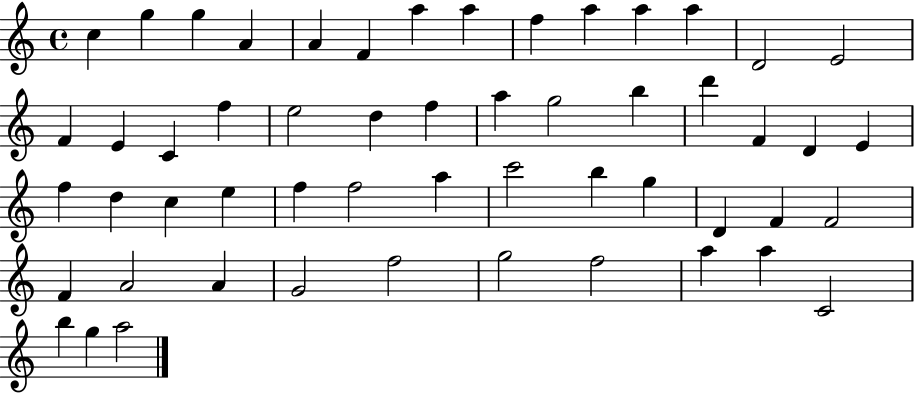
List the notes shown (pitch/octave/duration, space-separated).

C5/q G5/q G5/q A4/q A4/q F4/q A5/q A5/q F5/q A5/q A5/q A5/q D4/h E4/h F4/q E4/q C4/q F5/q E5/h D5/q F5/q A5/q G5/h B5/q D6/q F4/q D4/q E4/q F5/q D5/q C5/q E5/q F5/q F5/h A5/q C6/h B5/q G5/q D4/q F4/q F4/h F4/q A4/h A4/q G4/h F5/h G5/h F5/h A5/q A5/q C4/h B5/q G5/q A5/h